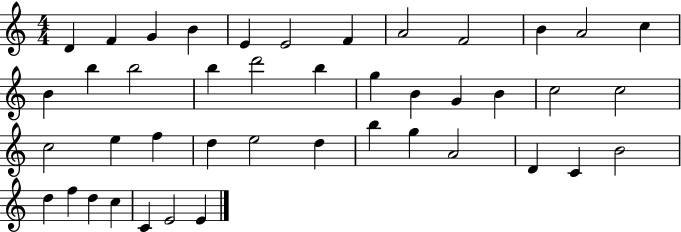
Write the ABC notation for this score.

X:1
T:
M:4/4
L:1/8
K:C
D2 F2 G2 B2 | E2 E4 F2 | A4 F4 | B2 A4 c2 |
B2 b2 b4 | b2 d'4 b2 | g2 B2 G2 B2 | c4 c4 |
c4 e2 f2 | d2 e4 d2 | b2 g2 A4 | D2 C2 B4 |
d2 f2 d2 c2 | C2 E4 E2 |]